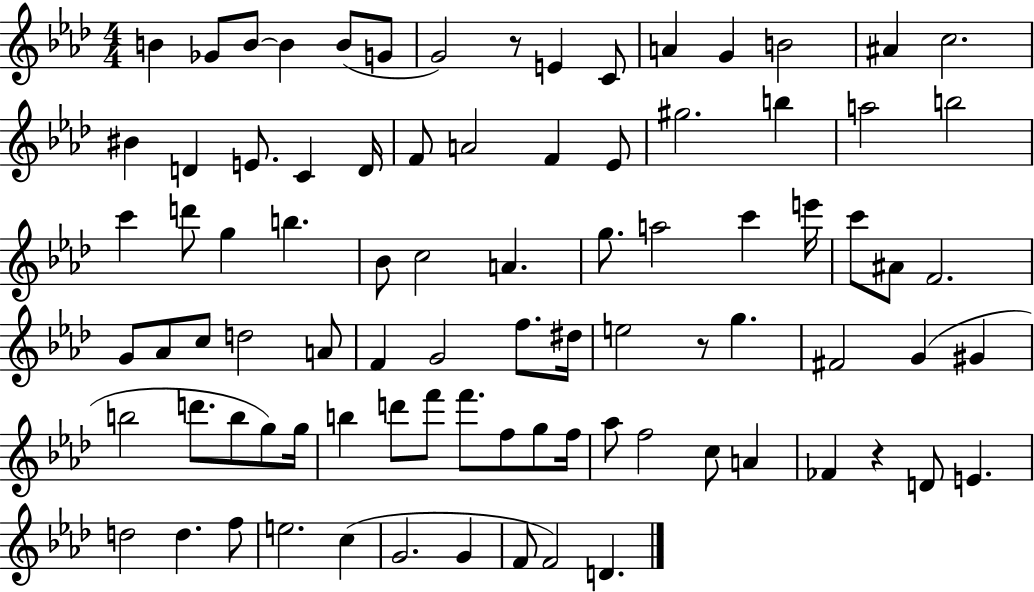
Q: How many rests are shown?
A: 3